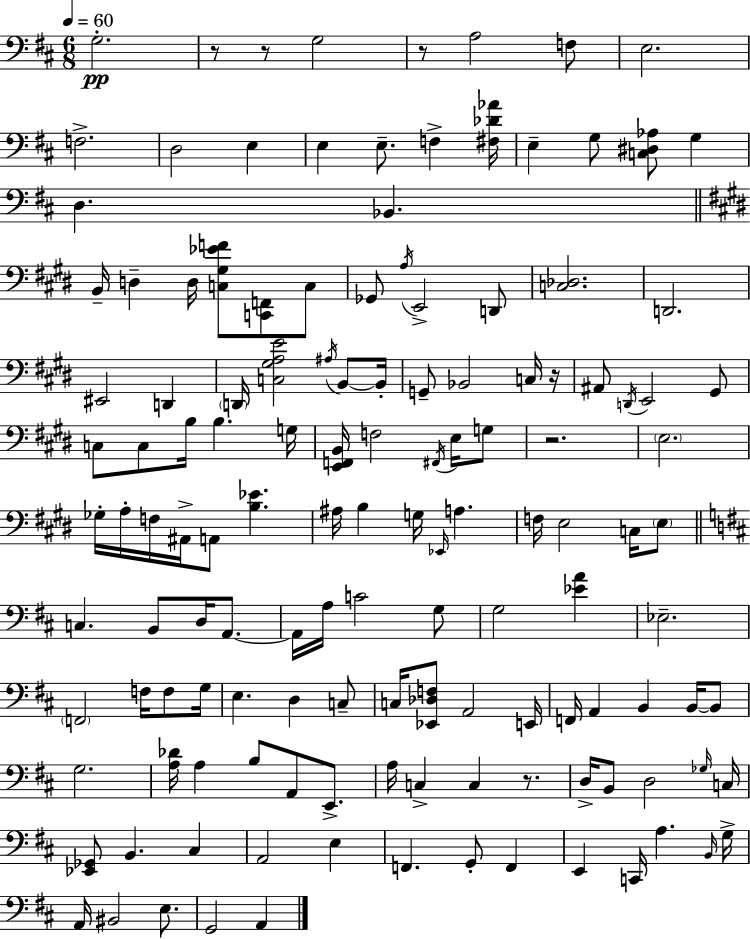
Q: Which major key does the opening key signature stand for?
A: D major